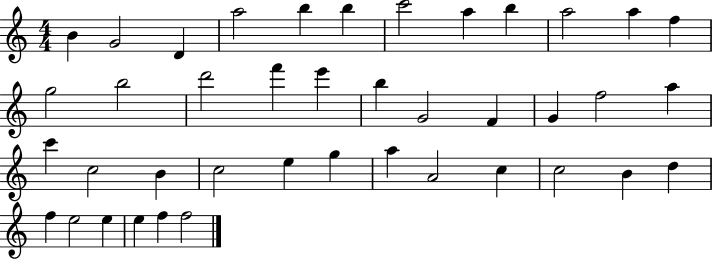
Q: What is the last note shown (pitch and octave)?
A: F5